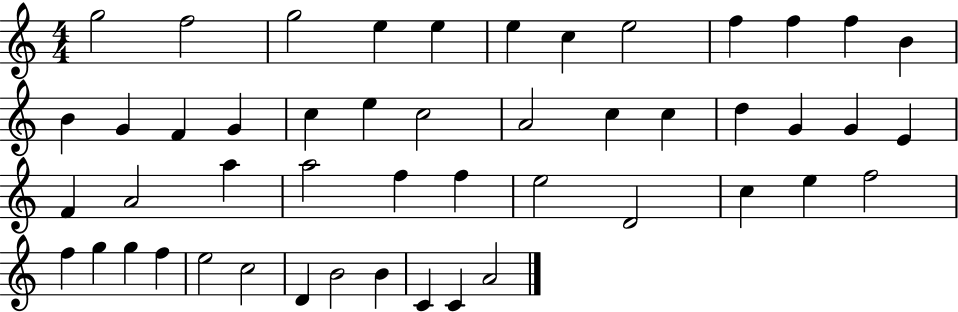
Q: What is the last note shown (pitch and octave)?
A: A4